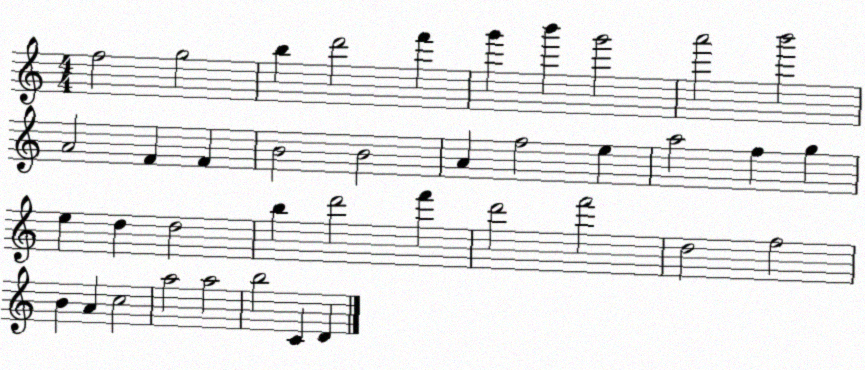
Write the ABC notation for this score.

X:1
T:
M:4/4
L:1/8
K:C
f4 g4 | b2 d'4 f'2 | g'2 b'2 g'4 | a'4 b'4 |
A4 F2 F2 | B4 B4 | A2 f4 e2 | a4 f2 g2 |
e2 d2 d4 | b2 d'4 f'2 | d'4 f'4 | d4 f4 |
B2 A2 c4 | a4 a4 | b4 C2 D2 |]